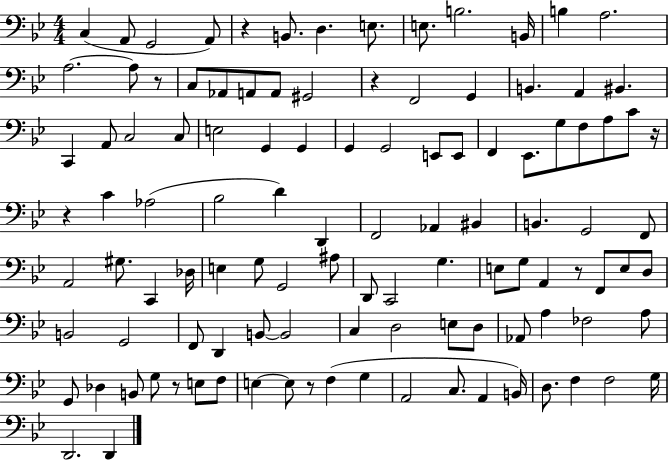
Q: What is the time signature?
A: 4/4